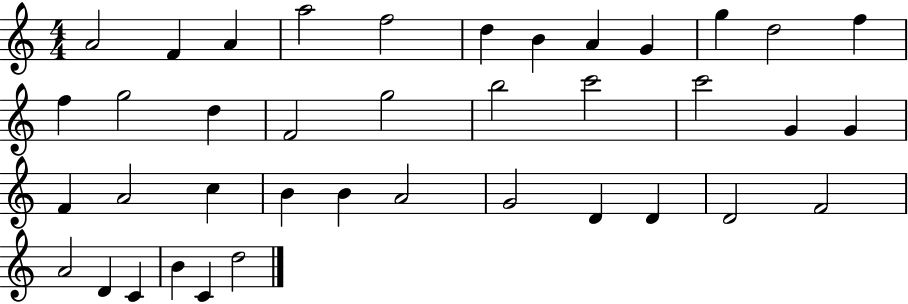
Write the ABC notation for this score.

X:1
T:
M:4/4
L:1/8
K:C
A4 F2 A2 | a4 f4 | d2 B2 A2 G2 | g2 d4 f2 |
f2 g4 d2 | F4 g4 | b4 c'4 | c'4 G2 G2 |
F2 A4 c2 | B2 B2 A4 | G4 D2 D2 | D4 F4 |
A4 D2 C2 | B2 C2 d4 |]